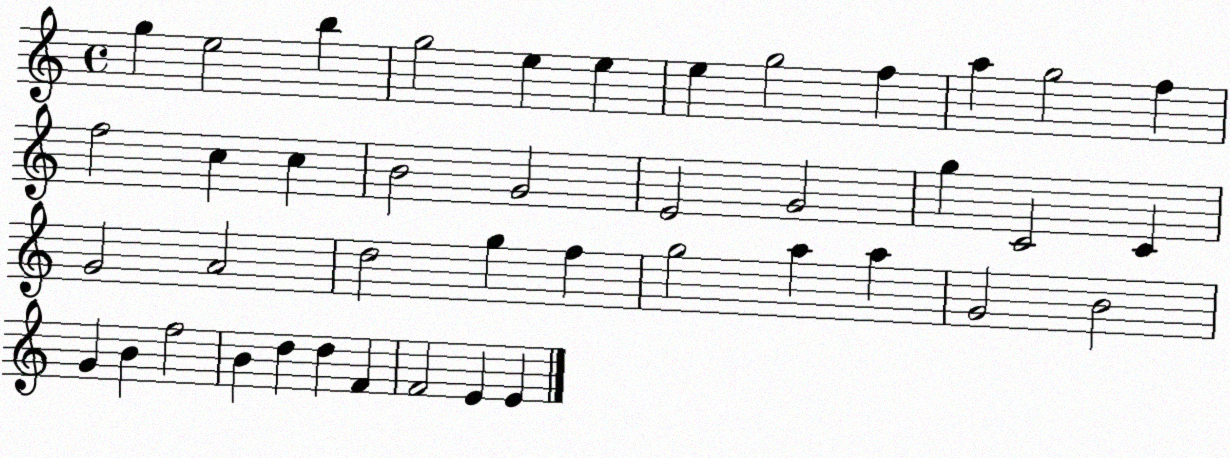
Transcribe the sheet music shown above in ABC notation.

X:1
T:
M:C
L:1/8
K:C
g2 e4 b2 | g4 e2 e2 | e2 g4 f2 | a2 g4 f2 |
f4 c2 c2 | B4 G4 | E4 G4 | g2 C4 C2 |
G4 A4 | d4 g2 f2 | g4 a2 a2 | G4 B4 |
G2 B2 f4 | B2 d2 d2 F2 | F4 E2 E2 |]